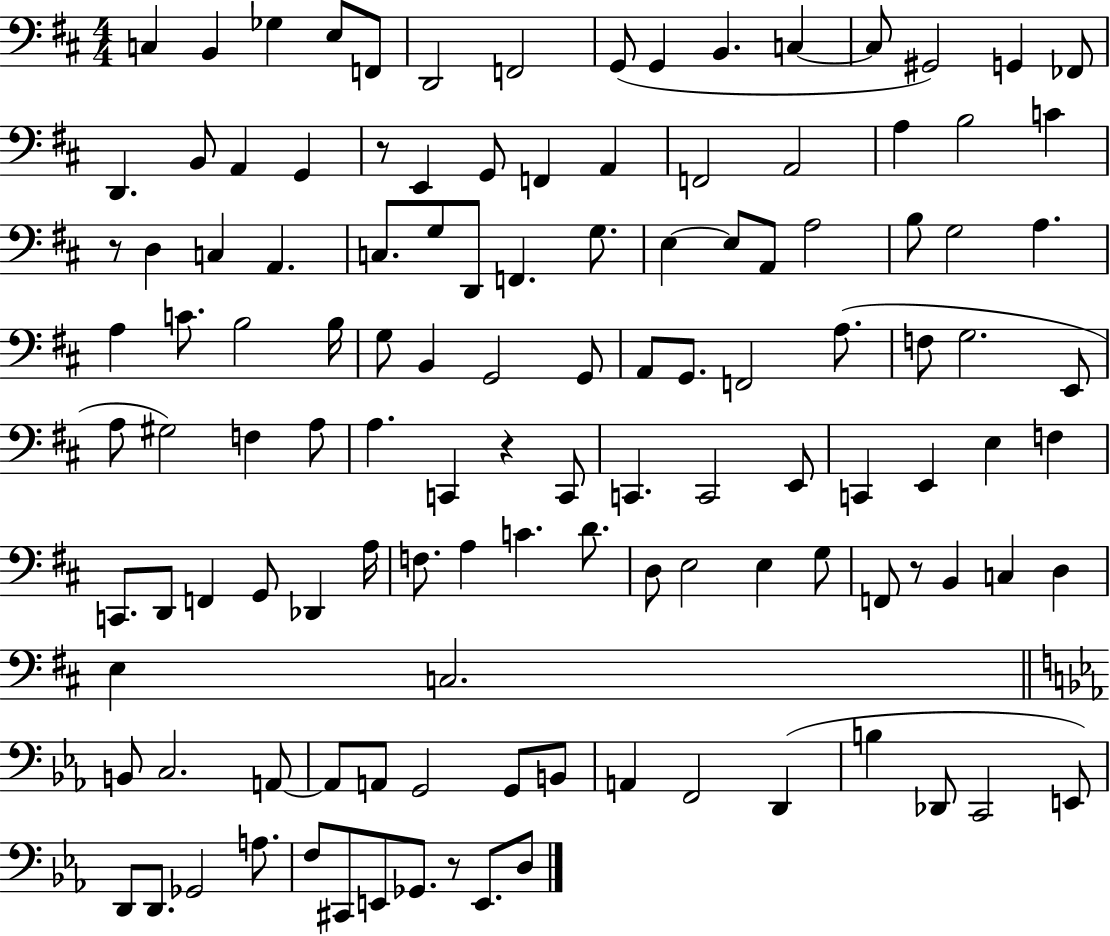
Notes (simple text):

C3/q B2/q Gb3/q E3/e F2/e D2/h F2/h G2/e G2/q B2/q. C3/q C3/e G#2/h G2/q Fb2/e D2/q. B2/e A2/q G2/q R/e E2/q G2/e F2/q A2/q F2/h A2/h A3/q B3/h C4/q R/e D3/q C3/q A2/q. C3/e. G3/e D2/e F2/q. G3/e. E3/q E3/e A2/e A3/h B3/e G3/h A3/q. A3/q C4/e. B3/h B3/s G3/e B2/q G2/h G2/e A2/e G2/e. F2/h A3/e. F3/e G3/h. E2/e A3/e G#3/h F3/q A3/e A3/q. C2/q R/q C2/e C2/q. C2/h E2/e C2/q E2/q E3/q F3/q C2/e. D2/e F2/q G2/e Db2/q A3/s F3/e. A3/q C4/q. D4/e. D3/e E3/h E3/q G3/e F2/e R/e B2/q C3/q D3/q E3/q C3/h. B2/e C3/h. A2/e A2/e A2/e G2/h G2/e B2/e A2/q F2/h D2/q B3/q Db2/e C2/h E2/e D2/e D2/e. Gb2/h A3/e. F3/e C#2/e E2/e Gb2/e. R/e E2/e. D3/e